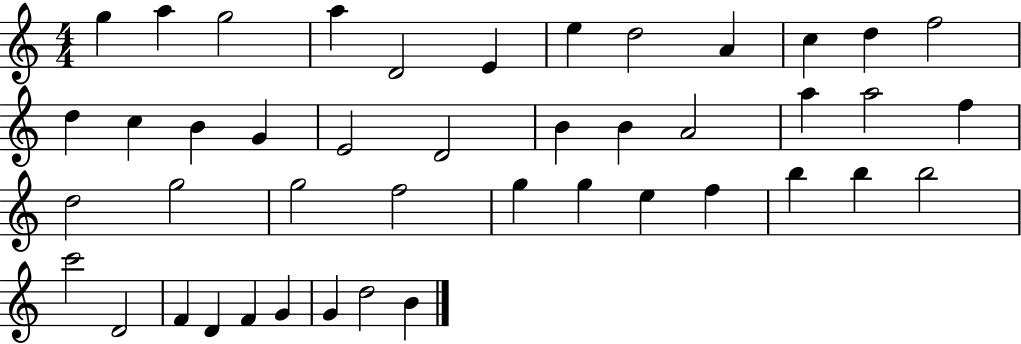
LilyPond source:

{
  \clef treble
  \numericTimeSignature
  \time 4/4
  \key c \major
  g''4 a''4 g''2 | a''4 d'2 e'4 | e''4 d''2 a'4 | c''4 d''4 f''2 | \break d''4 c''4 b'4 g'4 | e'2 d'2 | b'4 b'4 a'2 | a''4 a''2 f''4 | \break d''2 g''2 | g''2 f''2 | g''4 g''4 e''4 f''4 | b''4 b''4 b''2 | \break c'''2 d'2 | f'4 d'4 f'4 g'4 | g'4 d''2 b'4 | \bar "|."
}